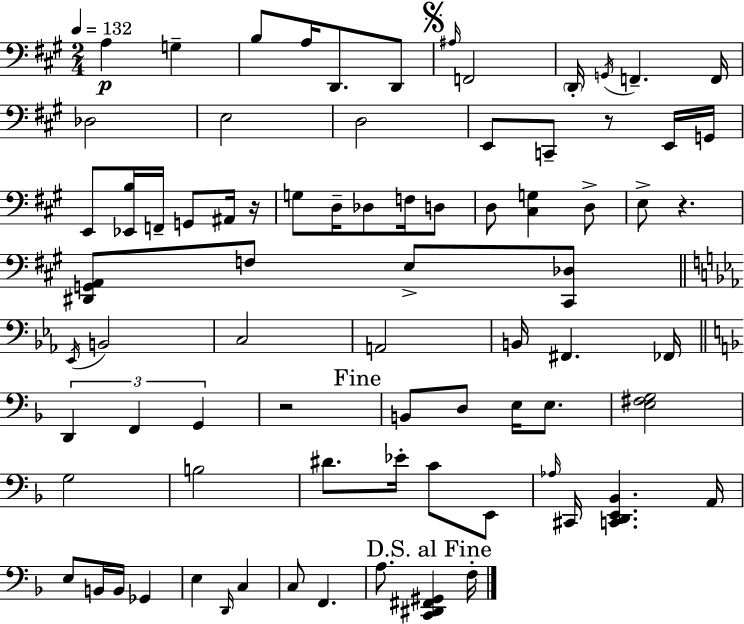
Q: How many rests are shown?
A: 4